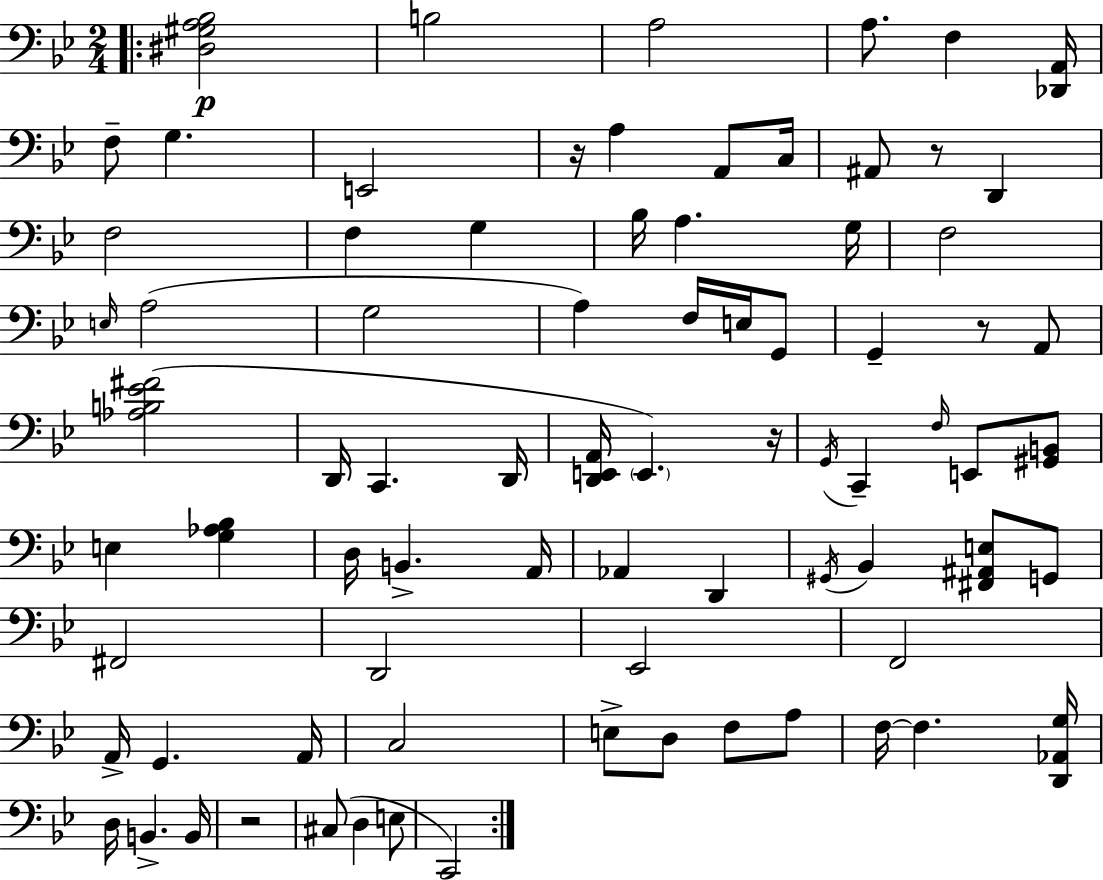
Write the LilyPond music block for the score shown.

{
  \clef bass
  \numericTimeSignature
  \time 2/4
  \key g \minor
  \repeat volta 2 { \bar ".|:" <dis gis a bes>2\p | b2 | a2 | a8. f4 <des, a,>16 | \break f8-- g4. | e,2 | r16 a4 a,8 c16 | ais,8 r8 d,4 | \break f2 | f4 g4 | bes16 a4. g16 | f2 | \break \grace { e16 } a2( | g2 | a4) f16 e16 g,8 | g,4-- r8 a,8 | \break <aes b ees' fis'>2( | d,16 c,4. d,16 | <d, e, a,>16 \parenthesize e,4.) r16 | \acciaccatura { g,16 } c,4-- \grace { f16 } e,8 <gis, b,>8 | \break e4 <g aes bes>4 | d16 b,4.-> a,16 | aes,4 d,4 | \acciaccatura { gis,16 } bes,4 <fis, ais, e>8 g,8 | \break fis,2 | d,2 | ees,2 | f,2 | \break a,16-> g,4. a,16 | c2 | e8-> d8 f8 a8 | f16~ f4. <d, aes, g>16 | \break d16 b,4.-> b,16 | r2 | cis8( d4 e8 | c,2) | \break }
}